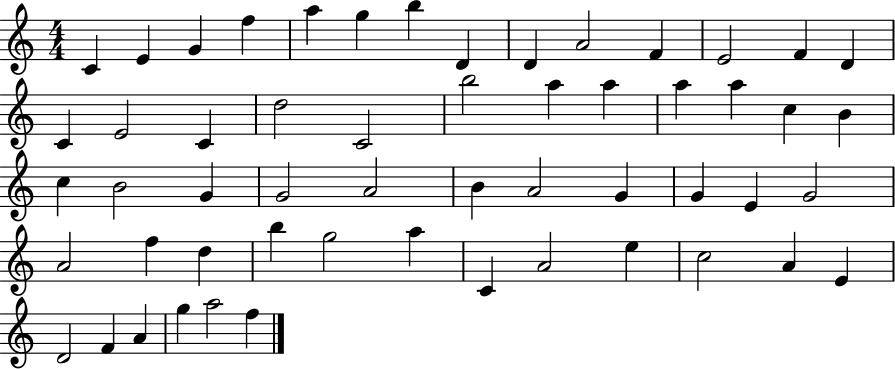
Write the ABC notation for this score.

X:1
T:
M:4/4
L:1/8
K:C
C2 E2 G2 f2 | a2 g2 b2 D2 | D2 A4 F2 | E4 F2 D2 |
C2 E4 C2 | d4 C4 | b4 a2 a2 | a2 a2 c2 B2 |
c2 B4 G2 | G4 A4 | B2 A4 G2 | G2 E2 G4 |
A4 f2 d2 | b2 g4 a2 | C2 A4 e2 | c4 A2 E2 |
D4 F2 A2 | g2 a4 f2 |]